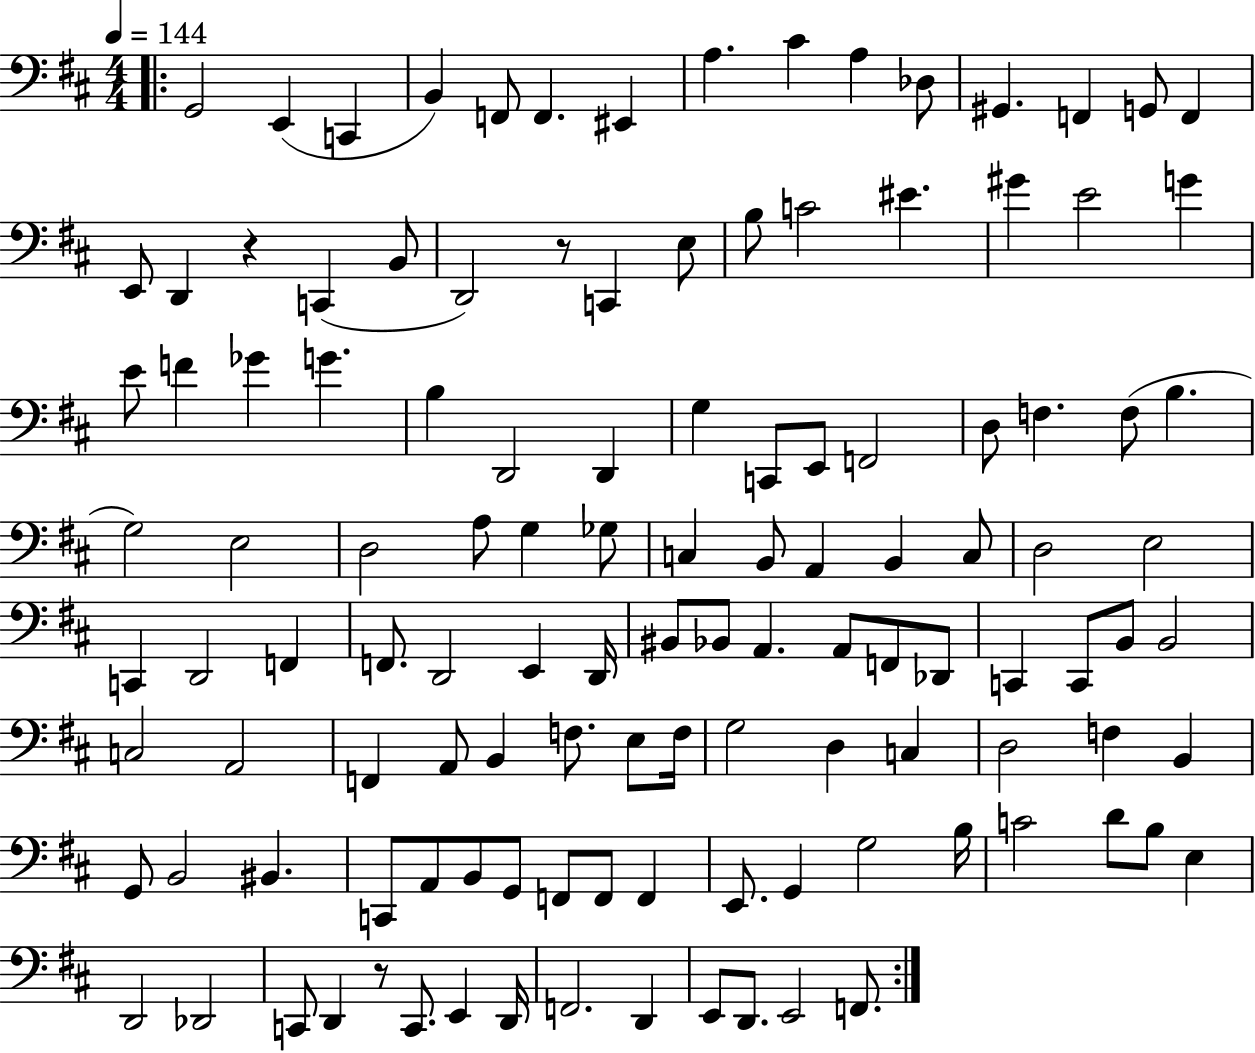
X:1
T:
M:4/4
L:1/8
Q:1/4=144
K:D clef=bass
|: G,,4 (E,,2 =C,,2 | B,,2) =F,, =F,,3 ^E,,2 | A,3 C2 A,2 _D, | ^G,,3 =F,,2 =G,, =F,,2 |
E,, D,,2 z2 (=C,,2 B,, | D,,4) z =C,,2 E, | B, =C4 ^E3 | ^G2 E4 =G2 |
E =F2 _G2 =G3 | B,2 D,,4 D,,2 | G,2 =C,, E,, =F,,4 | D, =F,3 (=F, B,3 |
G,4) E,4 | D,4 A, G,2 _G, | =C,2 B,, A,,2 B,,2 =C, | D,4 E,4 |
=C,,2 D,,4 =F,,2 | =F,,3/2 D,,4 E,,2 D,,/2 | ^B,, _B,, A,,3 A,, =F,, _D,, | =C,,2 =C,, B,, B,,4 |
=C,4 A,,4 | =F,,2 A,, B,,2 =F,3/2 E, =F,/2 | G,4 D,2 =C,2 | D,4 =F,2 B,,2 |
G,, B,,4 ^B,,3 | =C,, A,, B,, G,, =F,, =F,, =F,,2 | E,,3/2 G,,2 G,4 B,/2 | =C4 D B, E,2 |
D,,4 _D,,4 | =C,, D,,2 z =C,,3/2 E,,2 D,,/2 | =F,,6 D,,2 | E,, D,,3/2 E,,4 =F,,3/2 :|